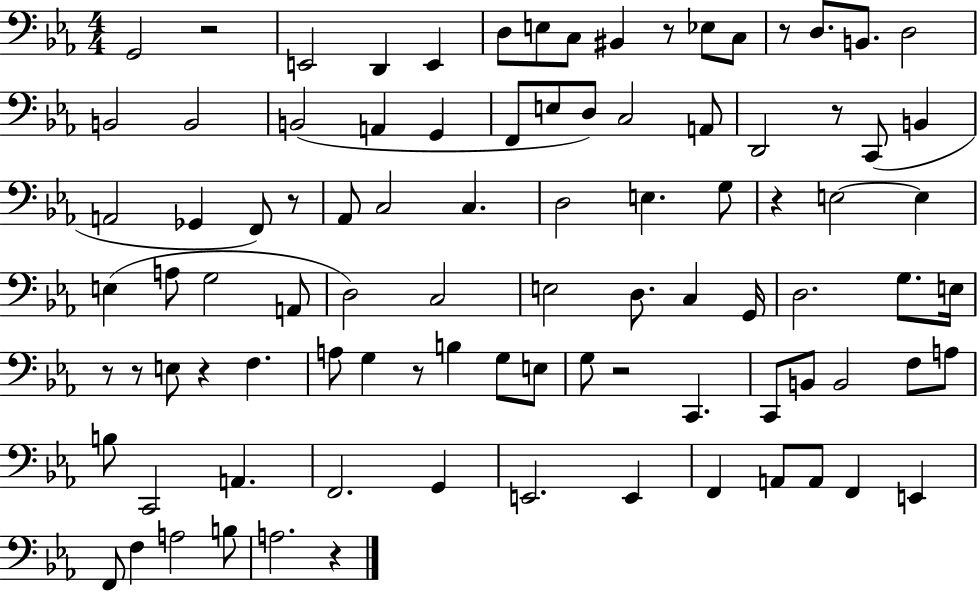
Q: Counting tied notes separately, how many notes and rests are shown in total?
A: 93